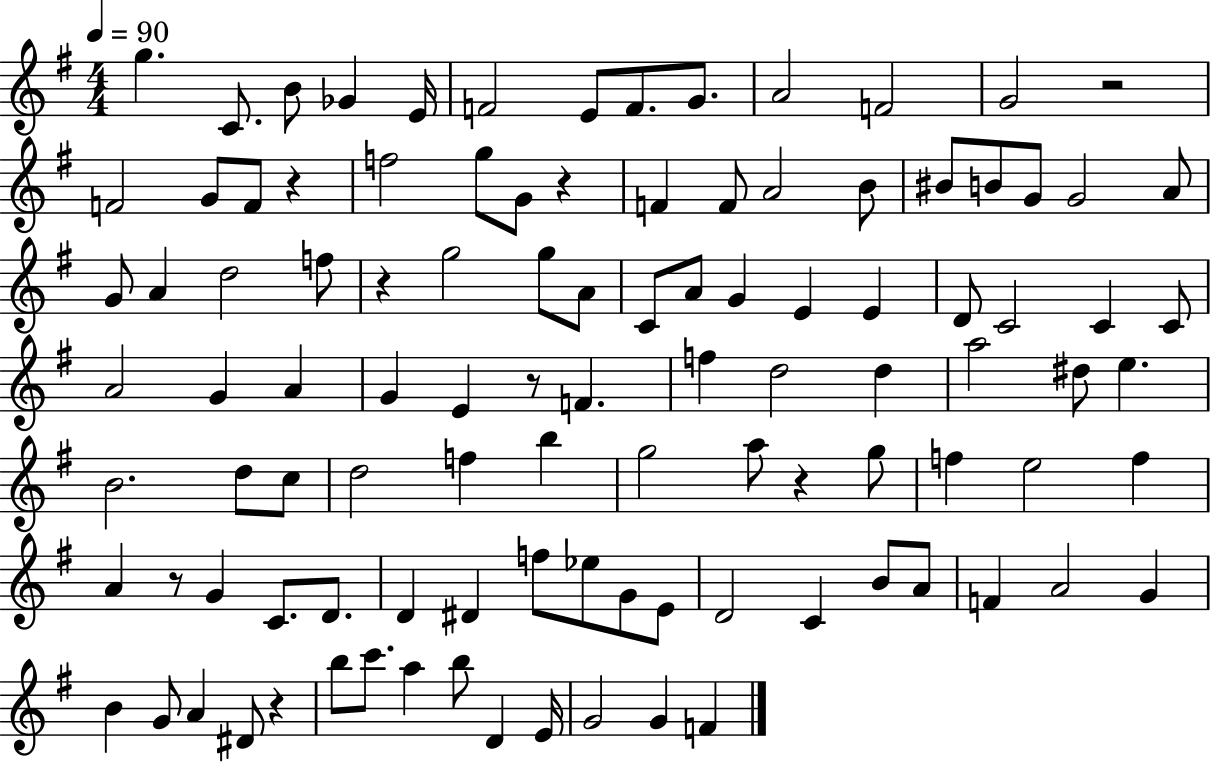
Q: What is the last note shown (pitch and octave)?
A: F4